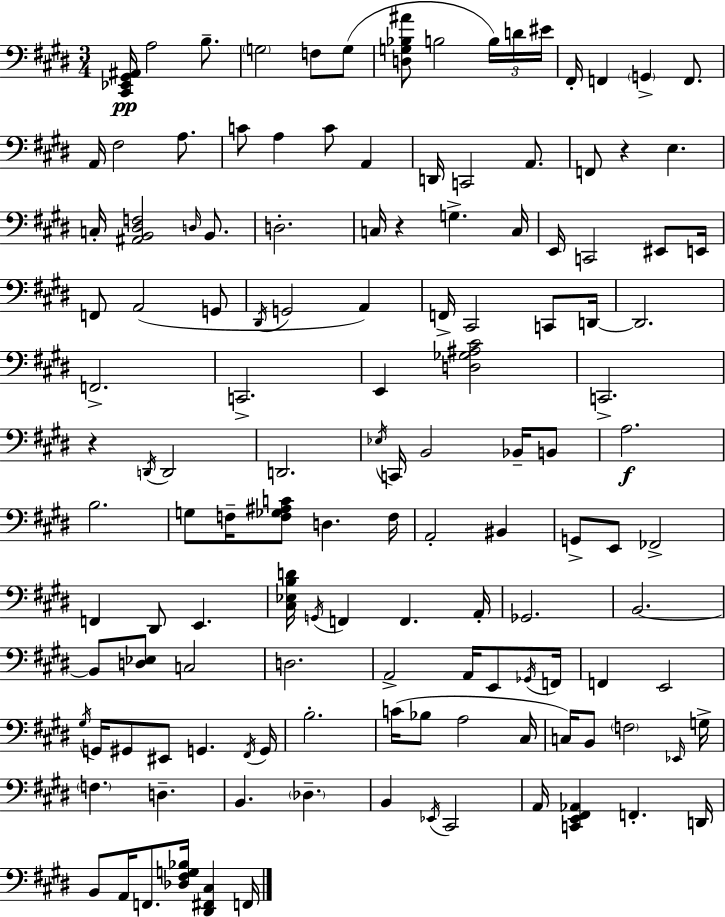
{
  \clef bass
  \numericTimeSignature
  \time 3/4
  \key e \major
  <cis, ees, gis, ais,>16\pp a2 b8.-- | \parenthesize g2 f8 g8( | <d g bes ais'>8 b2 \tuplet 3/2 { b16) d'16 eis'16 } | fis,16-. f,4 \parenthesize g,4-> f,8. | \break a,16 fis2 a8. | c'8 a4 c'8 a,4 | d,16 c,2 a,8. | f,8 r4 e4. | \break c16-. <ais, b, dis f>2 \grace { d16 } b,8. | d2.-. | c16 r4 g4.-> c16 | e,16 c,2 eis,8 e,16 | \break f,8 a,2( g,8 | \acciaccatura { dis,16 } g,2 a,4) | f,16-> cis,2 c,8 d,16~ | d,2. | \break f,2.-> | c,2.-> | e,4 <d ges ais cis'>2 | c,2.-> | \break r4 \acciaccatura { d,16 } d,2 | d,2. | \acciaccatura { ees16 } c,16 b,2 bes,16-- b,8 | a2.\f | \break b2. | g8 f16-- <f ges ais c'>8 d4. f16 | a,2-. bis,4 | g,8-> e,8 fes,2-> | \break f,4 dis,8 e,4. | <cis ees b d'>16 \acciaccatura { g,16 } f,4 f,4. a,16-. | ges,2. | b,2.~ | \break b,8 <d ees>8 c2 | d2. | a,2-> a,16 e,8 \acciaccatura { ges,16 } f,16 | f,4 e,2 | \break \acciaccatura { gis16 } g,16 gis,8 eis,8 g,4. \acciaccatura { fis,16 } g,16 | b2.-. | c'16( bes8 a2 cis16 | c16) b,8 \parenthesize f2 \grace { ees,16 } g16-> | \break \parenthesize f4. d4.-- | b,4. \parenthesize des4.-- | b,4 \acciaccatura { ees,16 } cis,2 | a,16 <c, e, fis, aes,>4 f,4.-. d,16 | \break b,8 a,16 f,8. <des fis g bes>16 <dis, fis, cis>4 f,16 | \bar "|."
}